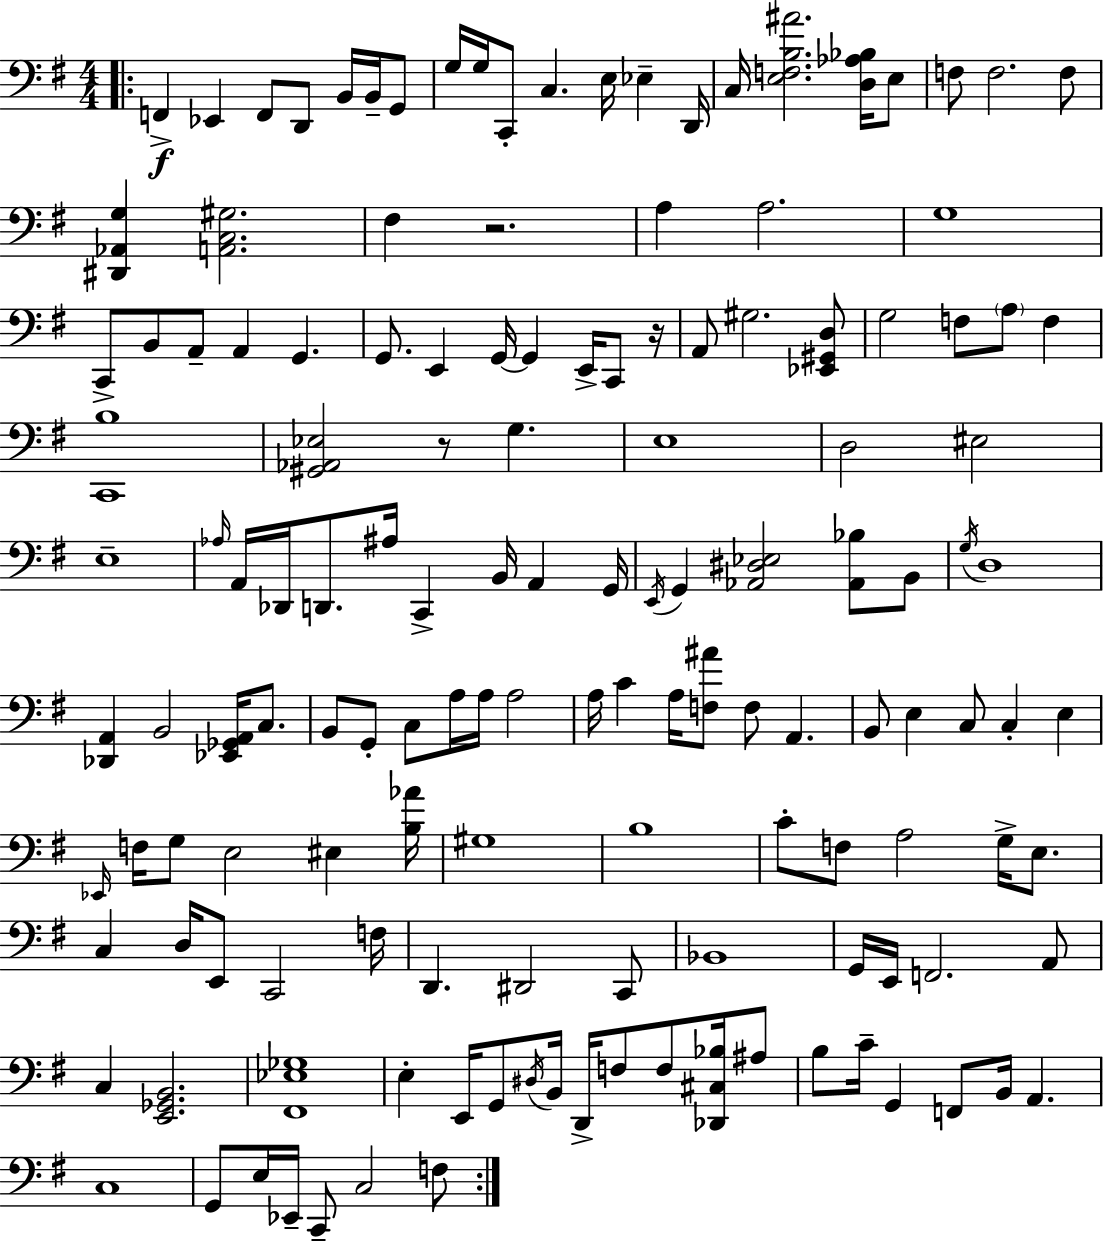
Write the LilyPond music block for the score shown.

{
  \clef bass
  \numericTimeSignature
  \time 4/4
  \key g \major
  \repeat volta 2 { \bar ".|:" f,4->\f ees,4 f,8 d,8 b,16 b,16-- g,8 | g16 g16 c,8-. c4. e16 ees4-- d,16 | c16 <e f b ais'>2. <d aes bes>16 e8 | f8 f2. f8 | \break <dis, aes, g>4 <a, c gis>2. | fis4 r2. | a4 a2. | g1 | \break c,8-> b,8 a,8-- a,4 g,4. | g,8. e,4 g,16~ g,4 e,16-> c,8 r16 | a,8 gis2. <ees, gis, d>8 | g2 f8 \parenthesize a8 f4 | \break <c, b>1 | <gis, aes, ees>2 r8 g4. | e1 | d2 eis2 | \break e1-- | \grace { aes16 } a,16 des,16 d,8. ais16 c,4-> b,16 a,4 g,16 | \acciaccatura { e,16 } g,4 <aes, dis ees>2 <aes, bes>8 b,8 | \acciaccatura { g16 } d1 | \break <des, a,>4 b,2 <ees, ges, a,>16 c8. | b,8 g,8-. c8 a16 a16 a2 | a16 c'4 a16 <f ais'>8 f8 a,4. | b,8 e4 c8 c4-. e4 | \break \grace { ees,16 } f16 g8 e2 eis4 <b aes'>16 | gis1 | b1 | c'8-. f8 a2 g16-> e8. | \break c4 d16 e,8 c,2 f16 | d,4. dis,2 c,8 | bes,1 | g,16 e,16 f,2. a,8 | \break c4 <e, ges, b,>2. | <fis, ees ges>1 | e4-. e,16 g,8 \acciaccatura { dis16 } b,16 d,16-> f8 f8 <des, cis bes>16 ais8 | b8 c'16-- g,4 f,8 b,16 a,4. | \break c1 | g,8 e16 ees,16-- c,8-- c2 f8 | }
}